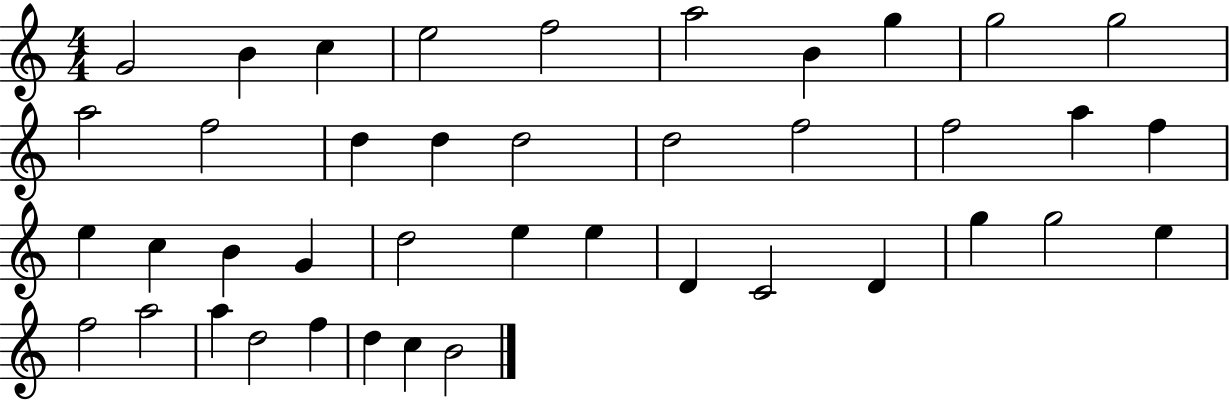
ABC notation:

X:1
T:
M:4/4
L:1/8
K:C
G4 B2 c2 | e4 f4 | a4 B2 g2 | g4 g4 |
a4 f4 | d2 d2 d4 | d4 f4 | f4 a2 f2 |
e2 c2 B2 G2 | d4 e2 e2 | D2 C4 D2 | g2 g4 e2 |
f4 a4 | a2 d4 f2 | d2 c2 B4 |]